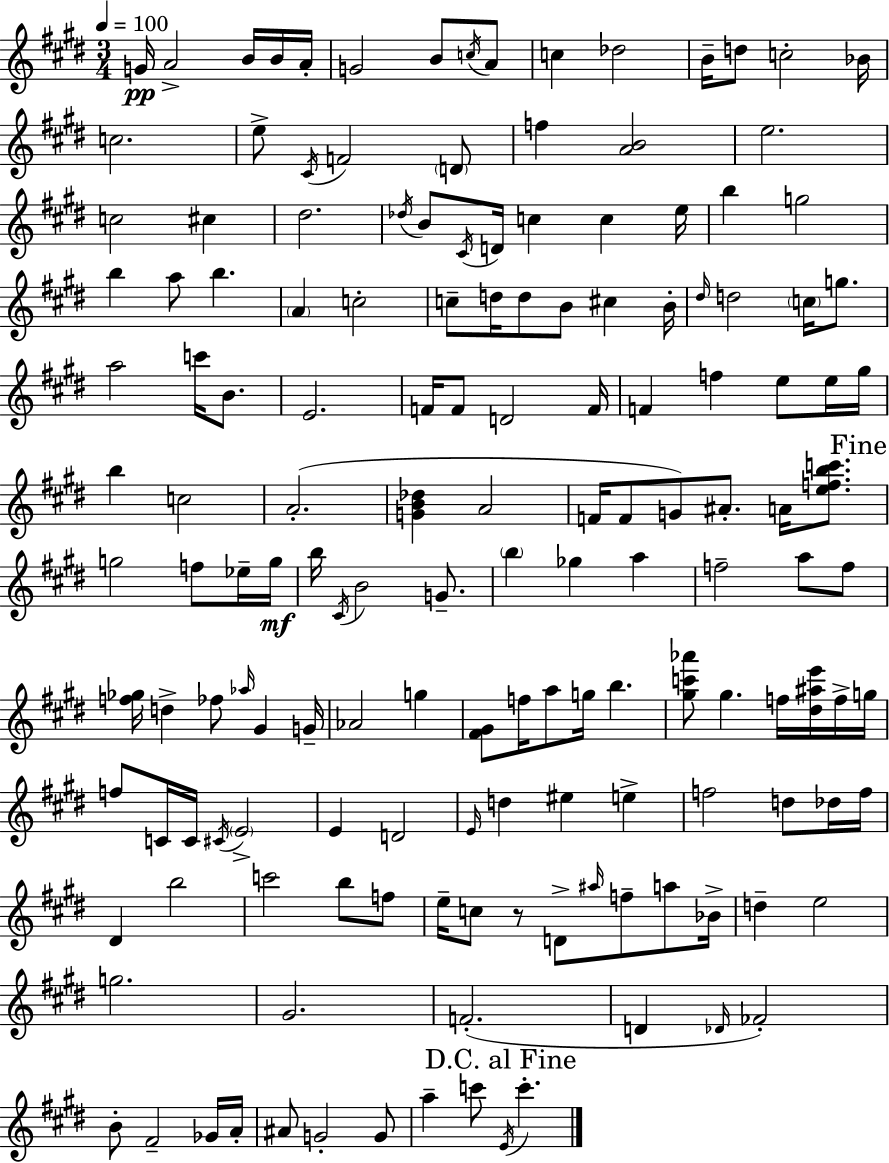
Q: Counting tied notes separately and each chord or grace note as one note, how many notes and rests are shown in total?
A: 154